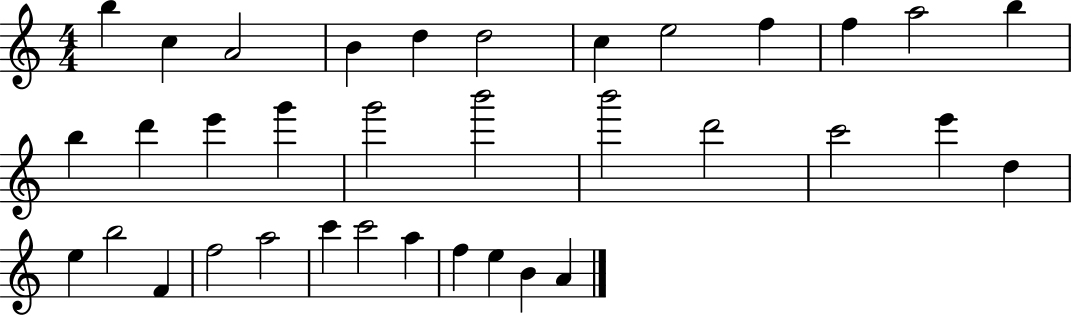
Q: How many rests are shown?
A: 0